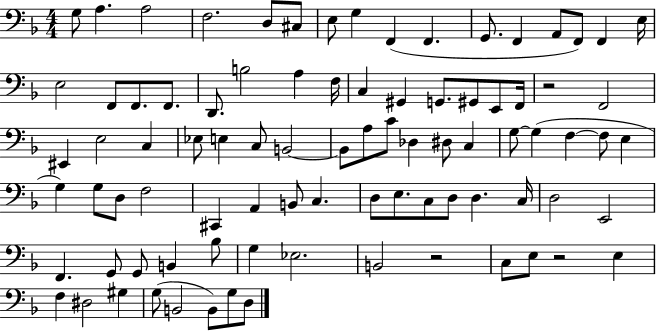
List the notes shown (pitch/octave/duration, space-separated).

G3/e A3/q. A3/h F3/h. D3/e C#3/e E3/e G3/q F2/q F2/q. G2/e. F2/q A2/e F2/e F2/q E3/s E3/h F2/e F2/e. F2/e. D2/e. B3/h A3/q F3/s C3/q G#2/q G2/e. G#2/e E2/e F2/s R/h F2/h E#2/q E3/h C3/q Eb3/e E3/q C3/e B2/h B2/e A3/e C4/e Db3/q D#3/e C3/q G3/e G3/q F3/q F3/e E3/q G3/q G3/e D3/e F3/h C#2/q A2/q B2/e C3/q. D3/e E3/e. C3/e D3/e D3/q. C3/s D3/h E2/h F2/q. G2/e G2/e B2/q Bb3/e G3/q Eb3/h. B2/h R/h C3/e E3/e R/h E3/q F3/q D#3/h G#3/q G3/e B2/h B2/e G3/e D3/e